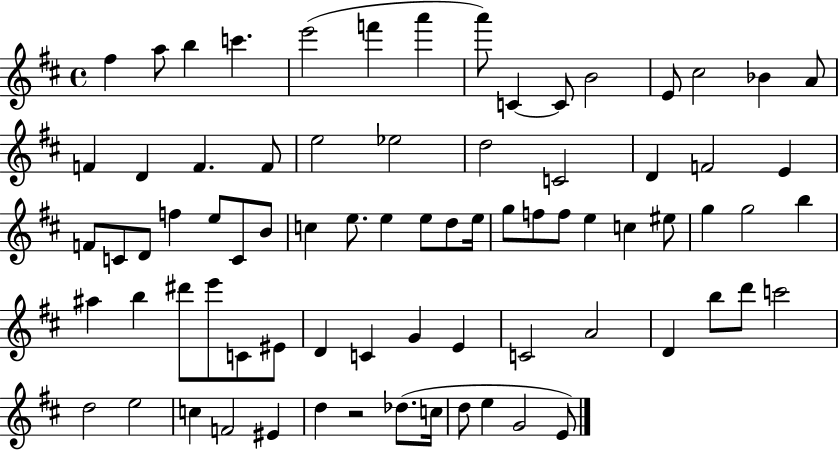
{
  \clef treble
  \time 4/4
  \defaultTimeSignature
  \key d \major
  fis''4 a''8 b''4 c'''4. | e'''2( f'''4 a'''4 | a'''8) c'4~ c'8 b'2 | e'8 cis''2 bes'4 a'8 | \break f'4 d'4 f'4. f'8 | e''2 ees''2 | d''2 c'2 | d'4 f'2 e'4 | \break f'8 c'8 d'8 f''4 e''8 c'8 b'8 | c''4 e''8. e''4 e''8 d''8 e''16 | g''8 f''8 f''8 e''4 c''4 eis''8 | g''4 g''2 b''4 | \break ais''4 b''4 dis'''8 e'''8 c'8 eis'8 | d'4 c'4 g'4 e'4 | c'2 a'2 | d'4 b''8 d'''8 c'''2 | \break d''2 e''2 | c''4 f'2 eis'4 | d''4 r2 des''8.( c''16 | d''8 e''4 g'2 e'8) | \break \bar "|."
}